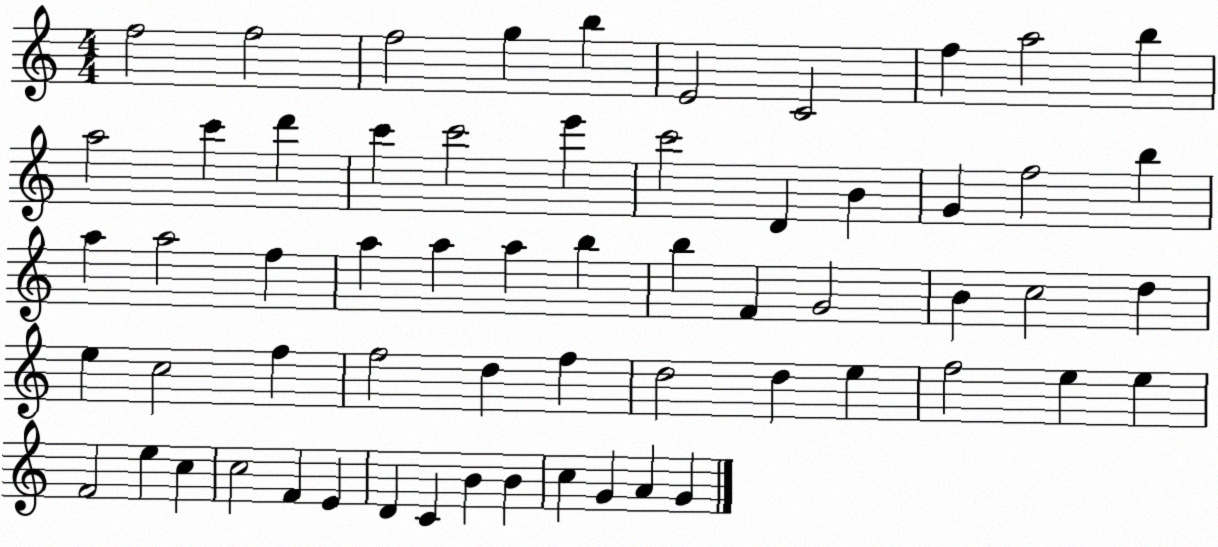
X:1
T:
M:4/4
L:1/8
K:C
f4 f4 | f4 g2 b2 | E4 C4 | f2 a4 b2 |
a4 c'2 d'2 | c'2 c'4 e'2 | c'4 D2 B2 | G2 f4 b2 |
a2 a4 f2 | a2 a2 a2 b2 | b2 F2 G4 | B2 c4 d2 |
e2 c4 f2 | f4 d2 f2 | d4 d2 e2 | f4 e2 e2 |
F4 e2 c2 | c4 F2 E2 | D2 C2 B2 B2 | c2 G2 A2 G2 |]